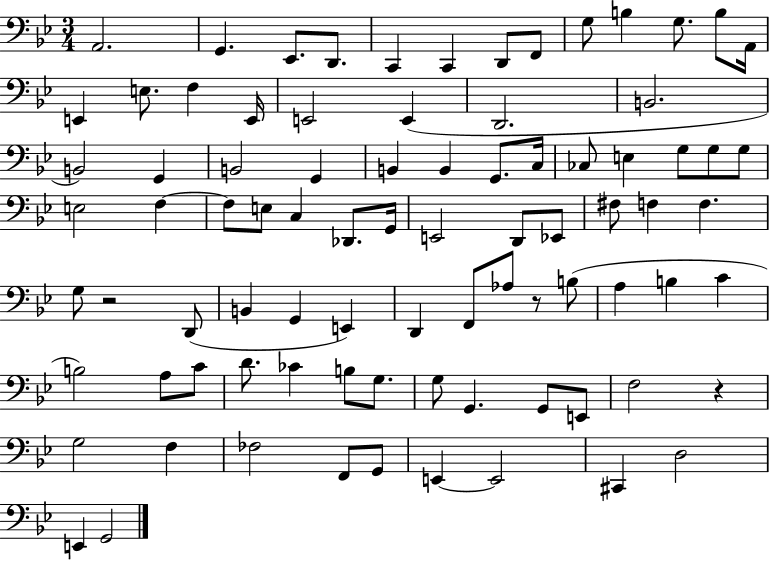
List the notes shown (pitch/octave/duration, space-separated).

A2/h. G2/q. Eb2/e. D2/e. C2/q C2/q D2/e F2/e G3/e B3/q G3/e. B3/e A2/s E2/q E3/e. F3/q E2/s E2/h E2/q D2/h. B2/h. B2/h G2/q B2/h G2/q B2/q B2/q G2/e. C3/s Cb3/e E3/q G3/e G3/e G3/e E3/h F3/q F3/e E3/e C3/q Db2/e. G2/s E2/h D2/e Eb2/e F#3/e F3/q F3/q. G3/e R/h D2/e B2/q G2/q E2/q D2/q F2/e Ab3/e R/e B3/e A3/q B3/q C4/q B3/h A3/e C4/e D4/e. Cb4/q B3/e G3/e. G3/e G2/q. G2/e E2/e F3/h R/q G3/h F3/q Fb3/h F2/e G2/e E2/q E2/h C#2/q D3/h E2/q G2/h